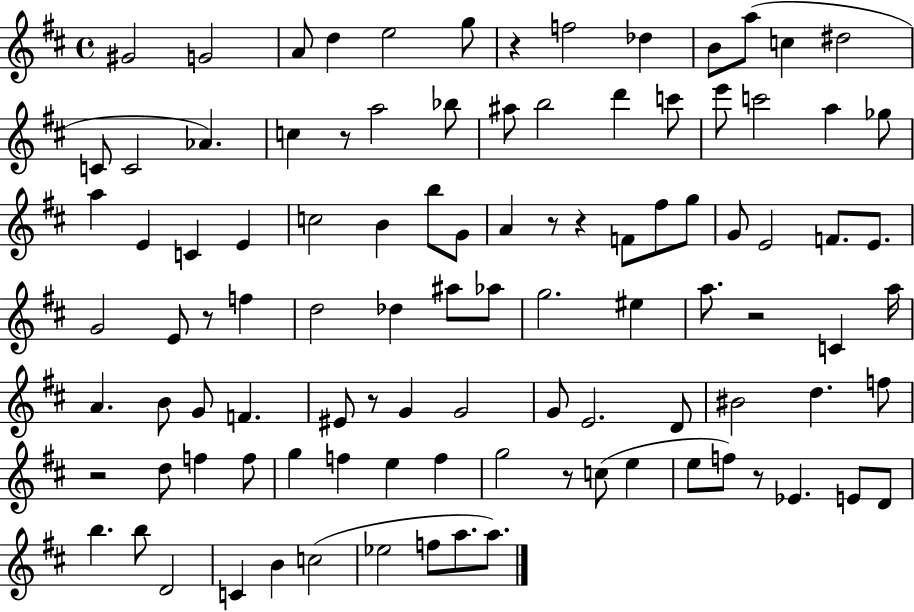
{
  \clef treble
  \time 4/4
  \defaultTimeSignature
  \key d \major
  gis'2 g'2 | a'8 d''4 e''2 g''8 | r4 f''2 des''4 | b'8 a''8( c''4 dis''2 | \break c'8 c'2 aes'4.) | c''4 r8 a''2 bes''8 | ais''8 b''2 d'''4 c'''8 | e'''8 c'''2 a''4 ges''8 | \break a''4 e'4 c'4 e'4 | c''2 b'4 b''8 g'8 | a'4 r8 r4 f'8 fis''8 g''8 | g'8 e'2 f'8. e'8. | \break g'2 e'8 r8 f''4 | d''2 des''4 ais''8 aes''8 | g''2. eis''4 | a''8. r2 c'4 a''16 | \break a'4. b'8 g'8 f'4. | eis'8 r8 g'4 g'2 | g'8 e'2. d'8 | bis'2 d''4. f''8 | \break r2 d''8 f''4 f''8 | g''4 f''4 e''4 f''4 | g''2 r8 c''8( e''4 | e''8 f''8) r8 ees'4. e'8 d'8 | \break b''4. b''8 d'2 | c'4 b'4 c''2( | ees''2 f''8 a''8. a''8.) | \bar "|."
}